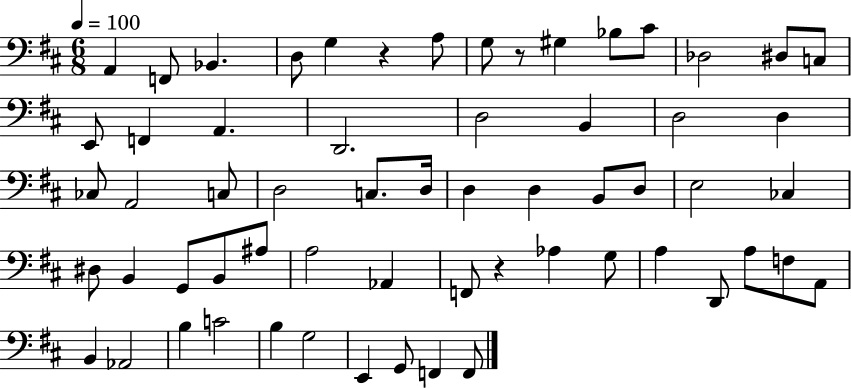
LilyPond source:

{
  \clef bass
  \numericTimeSignature
  \time 6/8
  \key d \major
  \tempo 4 = 100
  a,4 f,8 bes,4. | d8 g4 r4 a8 | g8 r8 gis4 bes8 cis'8 | des2 dis8 c8 | \break e,8 f,4 a,4. | d,2. | d2 b,4 | d2 d4 | \break ces8 a,2 c8 | d2 c8. d16 | d4 d4 b,8 d8 | e2 ces4 | \break dis8 b,4 g,8 b,8 ais8 | a2 aes,4 | f,8 r4 aes4 g8 | a4 d,8 a8 f8 a,8 | \break b,4 aes,2 | b4 c'2 | b4 g2 | e,4 g,8 f,4 f,8 | \break \bar "|."
}